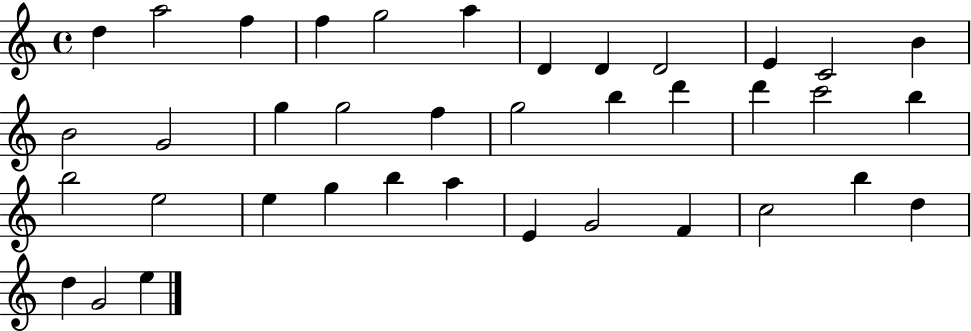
{
  \clef treble
  \time 4/4
  \defaultTimeSignature
  \key c \major
  d''4 a''2 f''4 | f''4 g''2 a''4 | d'4 d'4 d'2 | e'4 c'2 b'4 | \break b'2 g'2 | g''4 g''2 f''4 | g''2 b''4 d'''4 | d'''4 c'''2 b''4 | \break b''2 e''2 | e''4 g''4 b''4 a''4 | e'4 g'2 f'4 | c''2 b''4 d''4 | \break d''4 g'2 e''4 | \bar "|."
}